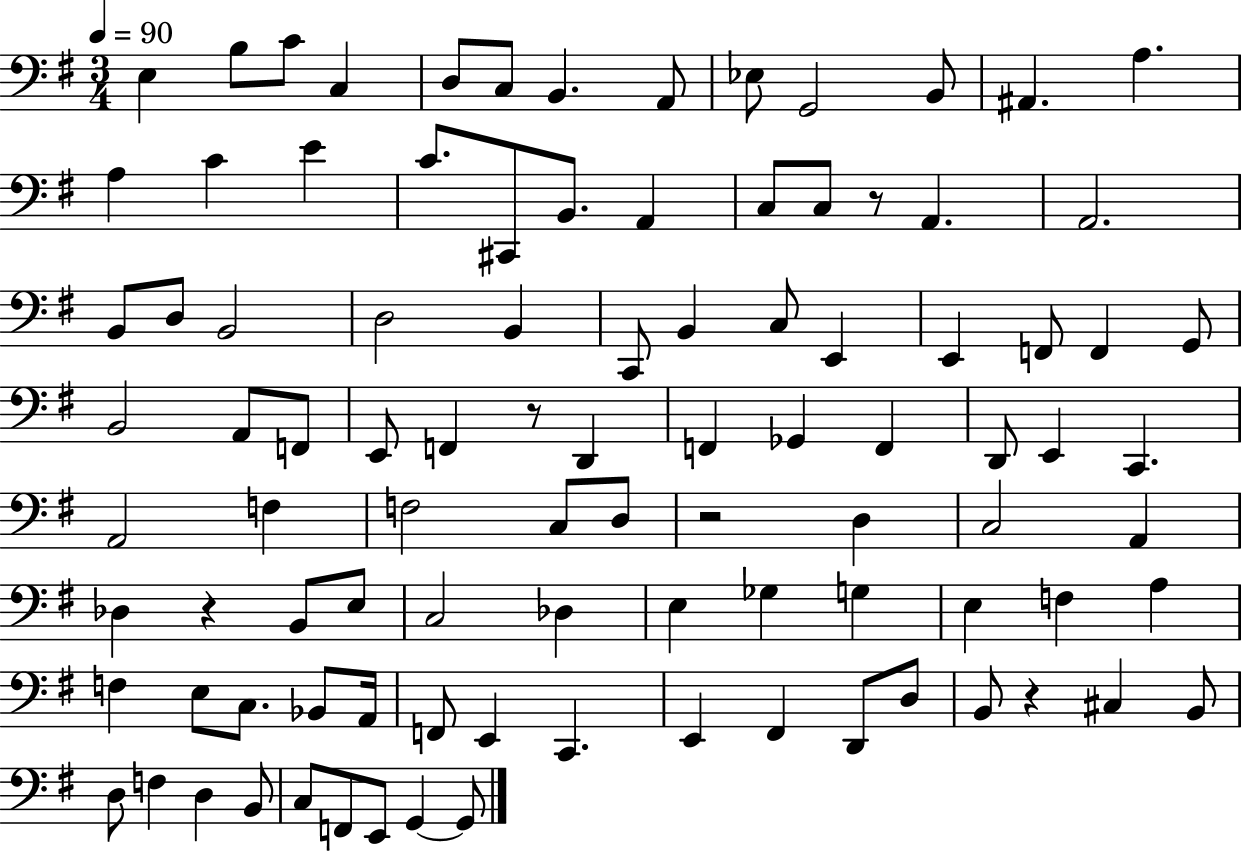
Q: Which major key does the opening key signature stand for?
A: G major